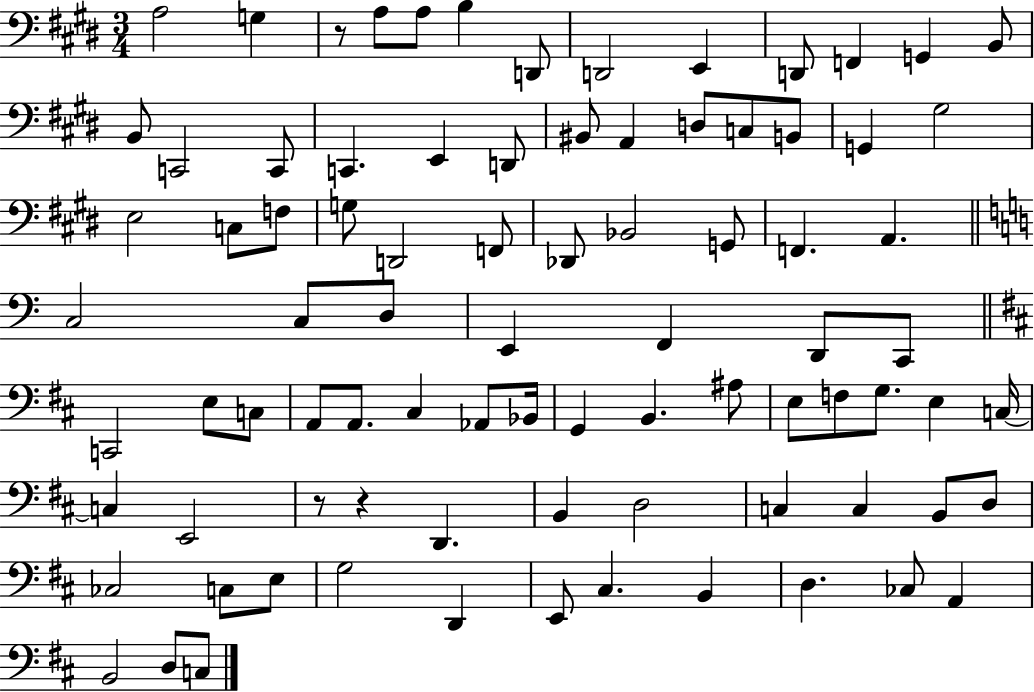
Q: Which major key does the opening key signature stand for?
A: E major